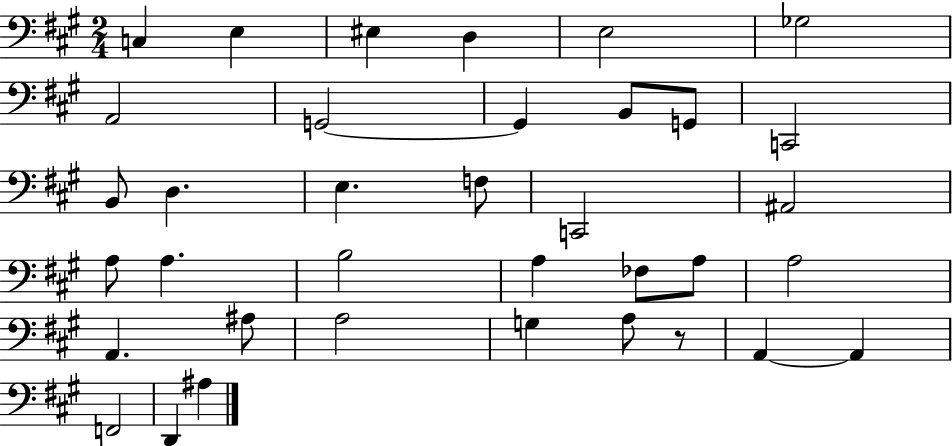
C3/q E3/q E#3/q D3/q E3/h Gb3/h A2/h G2/h G2/q B2/e G2/e C2/h B2/e D3/q. E3/q. F3/e C2/h A#2/h A3/e A3/q. B3/h A3/q Fb3/e A3/e A3/h A2/q. A#3/e A3/h G3/q A3/e R/e A2/q A2/q F2/h D2/q A#3/q